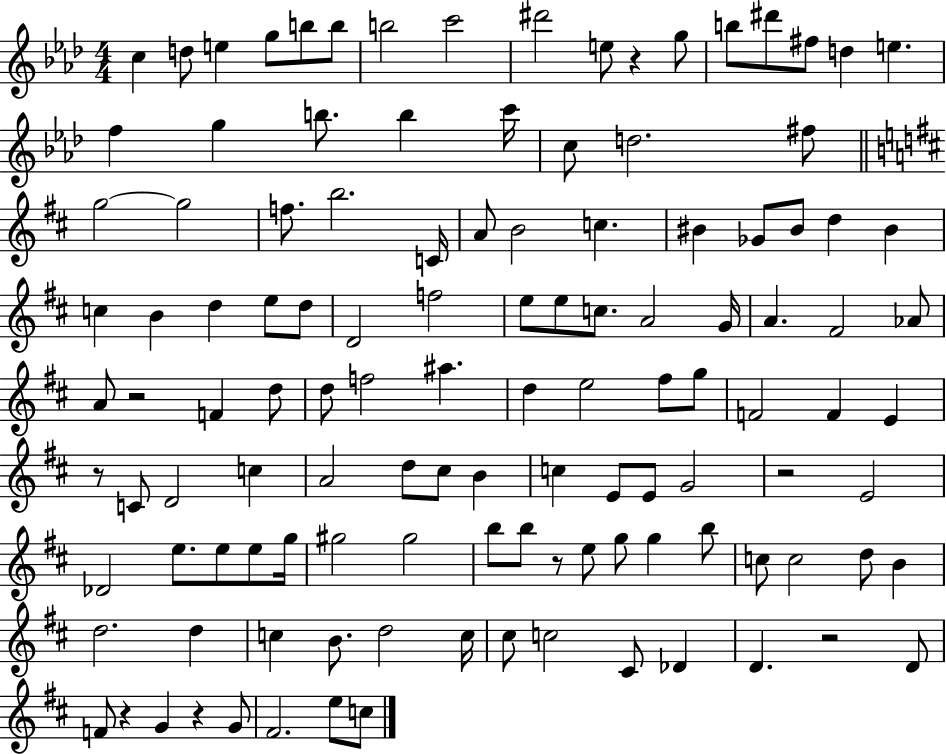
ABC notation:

X:1
T:
M:4/4
L:1/8
K:Ab
c2 =d =e2 g =b =b | =b4 c'4 | ^d'4 =e z2 g | =b ^d' ^f =d2 =e3 |
f2 g2 =b3/2 =b2 c'/2 | c =d6 ^f ||
K:Bm
g4- g4 | =f3/2 b6 =C/2 | A B4 =c3 | ^B2 _G ^B d2 ^B2 |
=c2 B2 d2 e d | D4 =f4 | e e =c3/2 A4 G/2 | A3 F4 _A |
A z4 =F2 d | d =f4 ^a3 | d2 e4 f g | =F4 =F2 E2 |
z =C D4 =c2 | A4 d c B2 | =c2 E E G4 | z4 E4 |
_D4 e3/2 e e g/2 | ^g4 ^g4 | b b z e g g2 b | =c =c4 d B2 |
d6 d2 | =c2 B3/2 d4 =c/2 | c =c4 ^C _D2 | D3 z4 D |
=F z2 G2 z2 G | F6 e =c |]